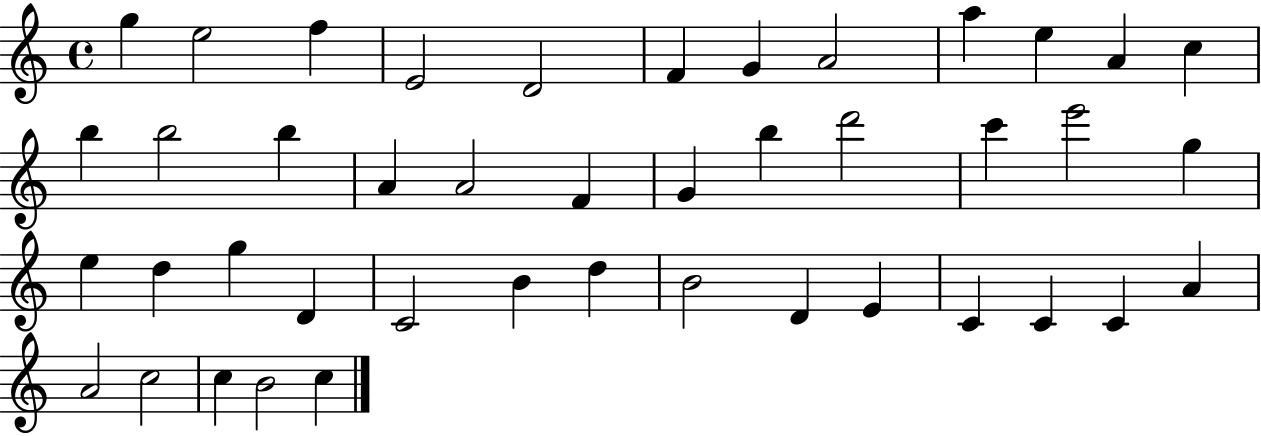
{
  \clef treble
  \time 4/4
  \defaultTimeSignature
  \key c \major
  g''4 e''2 f''4 | e'2 d'2 | f'4 g'4 a'2 | a''4 e''4 a'4 c''4 | \break b''4 b''2 b''4 | a'4 a'2 f'4 | g'4 b''4 d'''2 | c'''4 e'''2 g''4 | \break e''4 d''4 g''4 d'4 | c'2 b'4 d''4 | b'2 d'4 e'4 | c'4 c'4 c'4 a'4 | \break a'2 c''2 | c''4 b'2 c''4 | \bar "|."
}